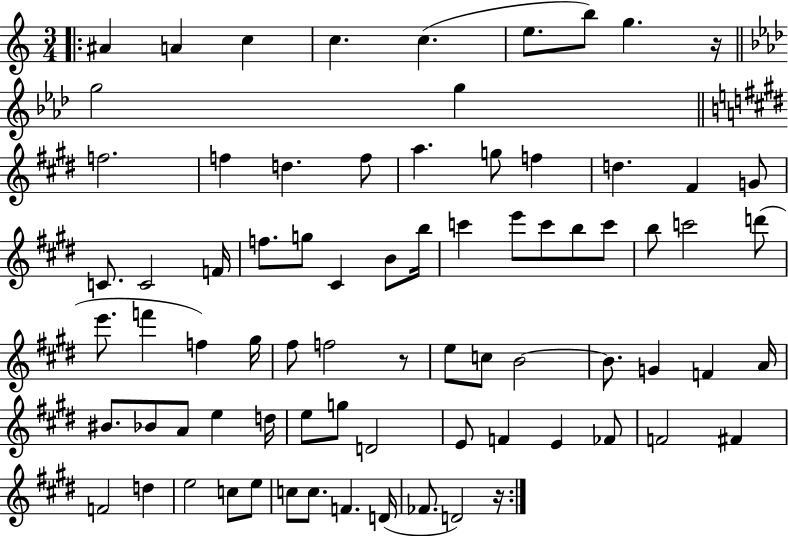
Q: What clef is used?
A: treble